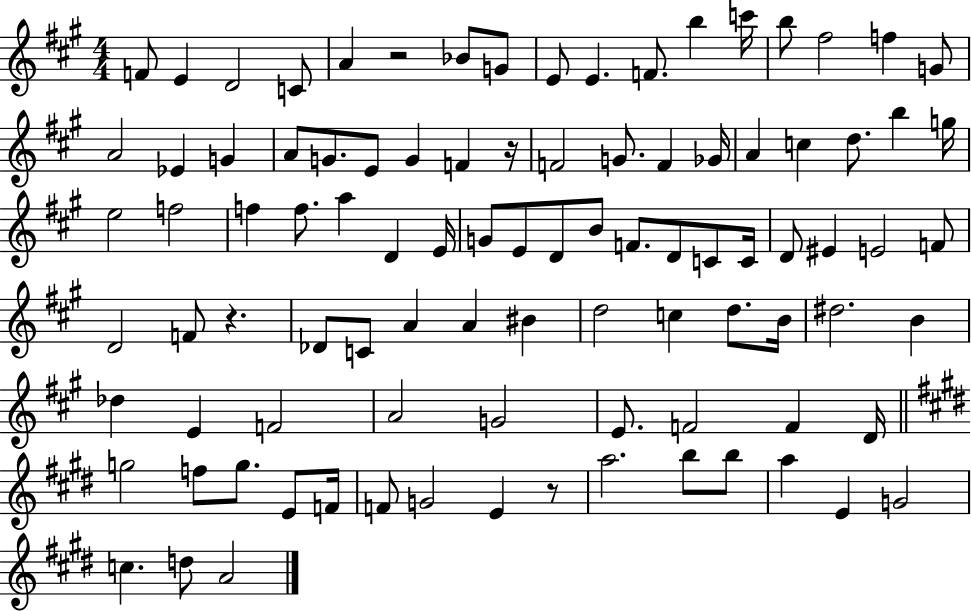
F4/e E4/q D4/h C4/e A4/q R/h Bb4/e G4/e E4/e E4/q. F4/e. B5/q C6/s B5/e F#5/h F5/q G4/e A4/h Eb4/q G4/q A4/e G4/e. E4/e G4/q F4/q R/s F4/h G4/e. F4/q Gb4/s A4/q C5/q D5/e. B5/q G5/s E5/h F5/h F5/q F5/e. A5/q D4/q E4/s G4/e E4/e D4/e B4/e F4/e. D4/e C4/e C4/s D4/e E#4/q E4/h F4/e D4/h F4/e R/q. Db4/e C4/e A4/q A4/q B#4/q D5/h C5/q D5/e. B4/s D#5/h. B4/q Db5/q E4/q F4/h A4/h G4/h E4/e. F4/h F4/q D4/s G5/h F5/e G5/e. E4/e F4/s F4/e G4/h E4/q R/e A5/h. B5/e B5/e A5/q E4/q G4/h C5/q. D5/e A4/h